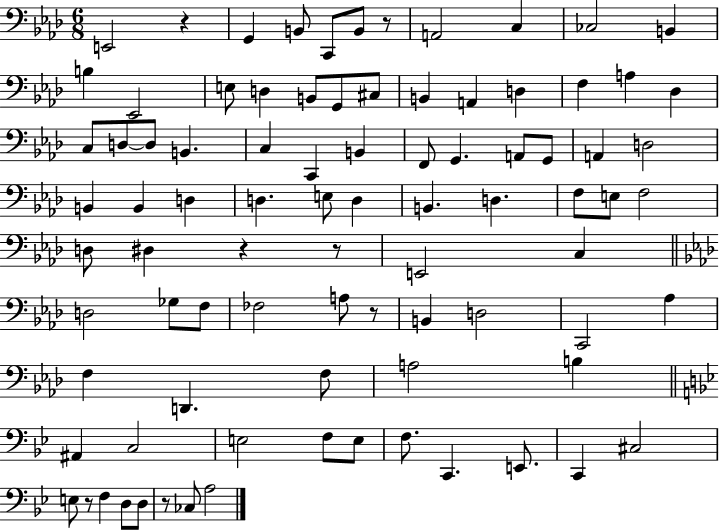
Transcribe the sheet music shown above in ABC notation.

X:1
T:
M:6/8
L:1/8
K:Ab clef=bass
=E,,4 z2 | G,,2 =B,, C,, =B,, z | =A,,4 C,2 | _C,4 =B,,2 |
=B,2 E,,4 | =E, =D,2 =B,, G,, ^C, | =B,,2 =A,,2 =D,2 | F,2 =A,2 D,2 |
C, =D,- =D, =B,,3 | C,2 C,,2 =B,,2 | F,, G,,3 =A,, G,, | =A,,2 =D,4 |
=B,,2 =B,,2 =D,2 | =D,3 =E, =D,2 | =B,,3 =D,3 | F, =E, F,4 |
=D, ^D,2 z2 z | =E,,4 C,2 ||
K:Ab clef=bass
=D,4 _G, F, | _F,4 =A, z | =B,,2 =D,4 | C,,4 A,2 |
F,2 =D,,3 F, | =A,4 =B,2 ||
K:Gm clef=bass
^A,,2 C,4 | =E,4 F, =E, | F,3/2 C,,3 =E,,3/2 | C,,2 ^C,4 |
=E, z F,2 D, D, | z _C, A,4 |]